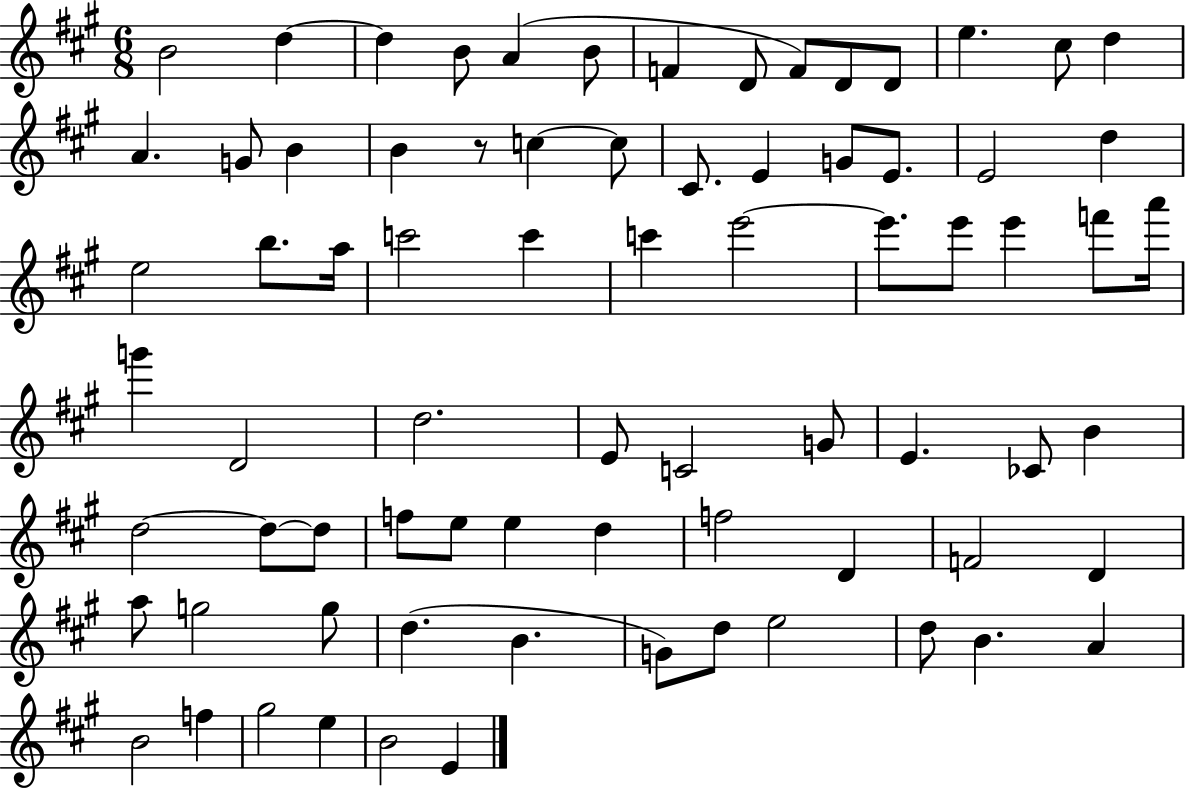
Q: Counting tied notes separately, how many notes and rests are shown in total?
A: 76